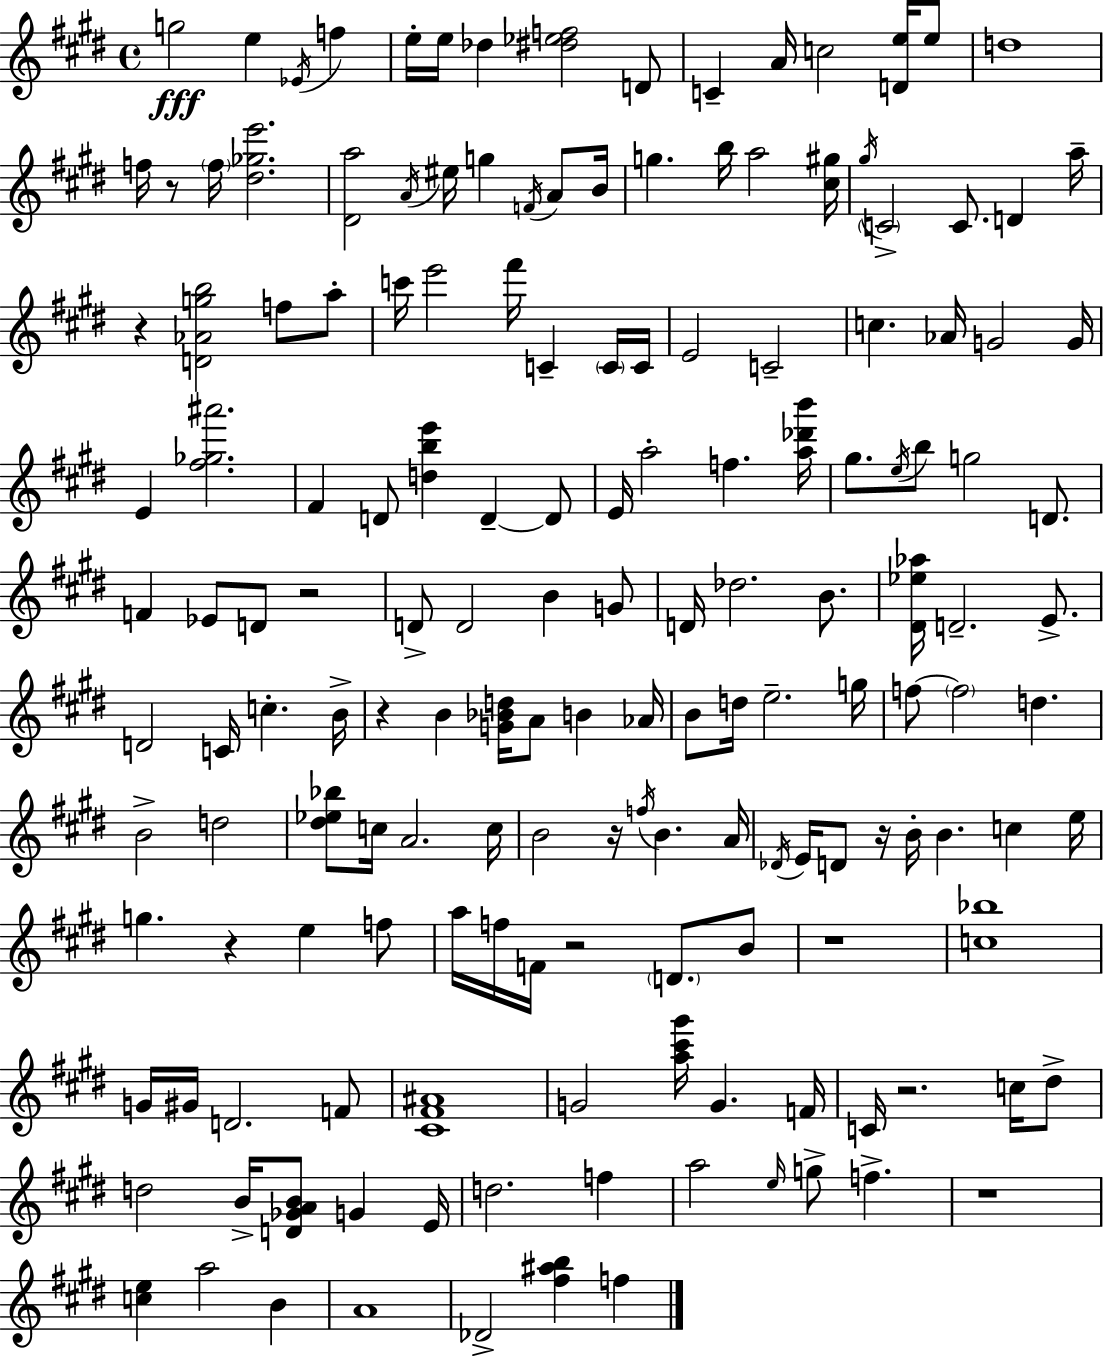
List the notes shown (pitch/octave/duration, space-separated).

G5/h E5/q {Eb4/s} F5/q E5/s E5/s Db5/q [D#5,Eb5,F5]/h D4/e C4/q A4/s C5/h [D4,E5]/s E5/e D5/w F5/s R/e F5/s [D#5,Gb5,E6]/h. [D#4,A5]/h {A4/s} E#5/s G5/q {F4/s} A4/e B4/s G5/q. B5/s A5/h [C#5,G#5]/s {G#5/s} C4/h C4/e. D4/q A5/s R/q [D4,Ab4,G5,B5]/h F5/e A5/e C6/s E6/h F#6/s C4/q C4/s C4/s E4/h C4/h C5/q. Ab4/s G4/h G4/s E4/q [F#5,Gb5,A#6]/h. F#4/q D4/e [D5,B5,E6]/q D4/q D4/e E4/s A5/h F5/q. [A5,Db6,B6]/s G#5/e. {E5/s} B5/e G5/h D4/e. F4/q Eb4/e D4/e R/h D4/e D4/h B4/q G4/e D4/s Db5/h. B4/e. [D#4,Eb5,Ab5]/s D4/h. E4/e. D4/h C4/s C5/q. B4/s R/q B4/q [G4,Bb4,D5]/s A4/e B4/q Ab4/s B4/e D5/s E5/h. G5/s F5/e F5/h D5/q. B4/h D5/h [D#5,Eb5,Bb5]/e C5/s A4/h. C5/s B4/h R/s {F5/s} B4/q. A4/s {Db4/s} E4/s D4/e R/s B4/s B4/q. C5/q E5/s G5/q. R/q E5/q F5/e A5/s F5/s F4/s R/h D4/e. B4/e R/w [C5,Bb5]/w G4/s G#4/s D4/h. F4/e [C#4,F#4,A#4]/w G4/h [A5,C#6,G#6]/s G4/q. F4/s C4/s R/h. C5/s D#5/e D5/h B4/s [D4,Gb4,A4,B4]/e G4/q E4/s D5/h. F5/q A5/h {E5/s} G5/e F5/q. R/w [C5,E5]/q A5/h B4/q A4/w Db4/h [F#5,A#5,B5]/q F5/q